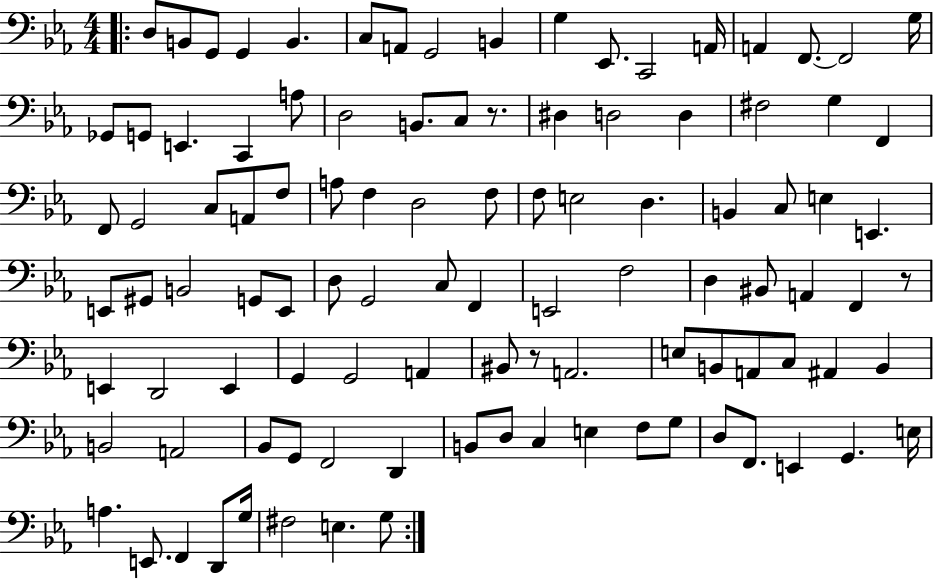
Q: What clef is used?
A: bass